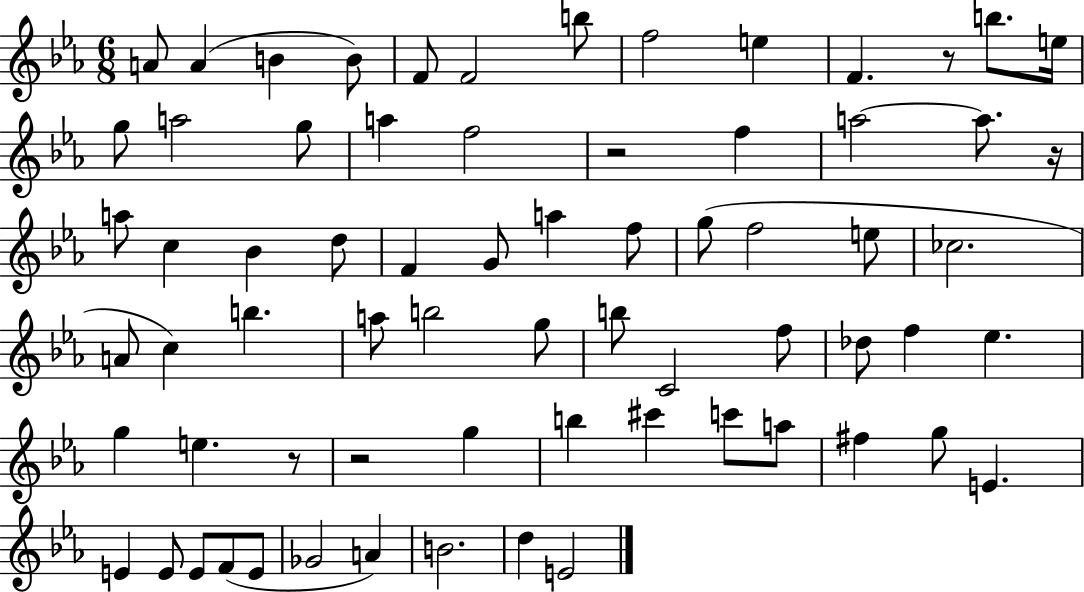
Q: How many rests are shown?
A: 5